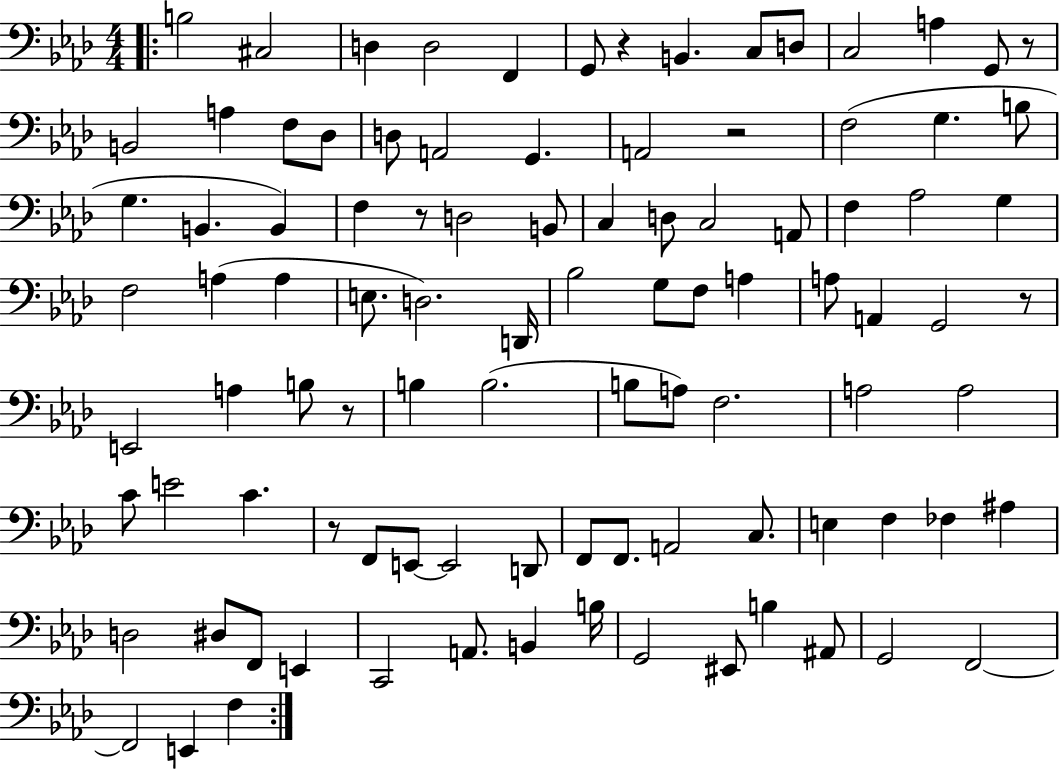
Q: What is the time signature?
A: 4/4